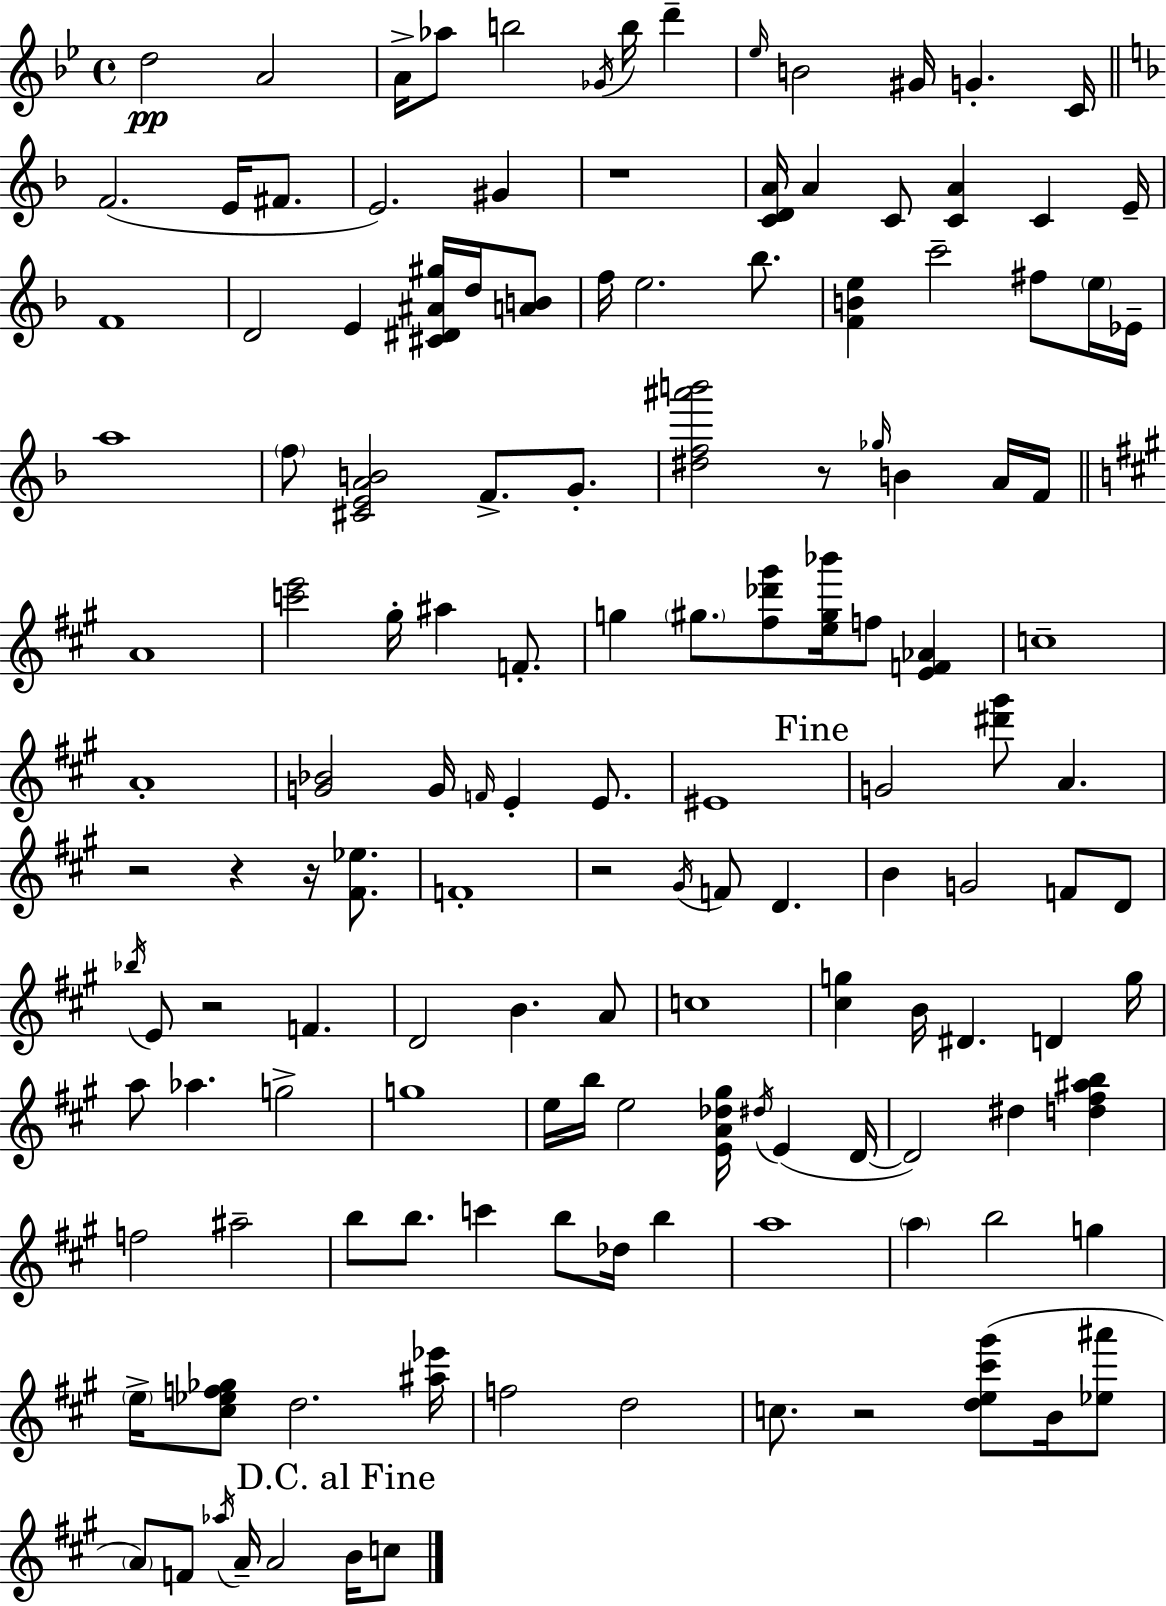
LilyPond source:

{
  \clef treble
  \time 4/4
  \defaultTimeSignature
  \key bes \major
  d''2\pp a'2 | a'16-> aes''8 b''2 \acciaccatura { ges'16 } b''16 d'''4-- | \grace { ees''16 } b'2 gis'16 g'4.-. c'16 | \bar "||" \break \key f \major f'2.( e'16 fis'8. | e'2.) gis'4 | r1 | <c' d' a'>16 a'4 c'8 <c' a'>4 c'4 e'16-- | \break f'1 | d'2 e'4 <cis' dis' ais' gis''>16 d''16 <a' b'>8 | f''16 e''2. bes''8. | <f' b' e''>4 c'''2-- fis''8 \parenthesize e''16 ees'16-- | \break a''1 | \parenthesize f''8 <cis' e' a' b'>2 f'8.-> g'8.-. | <dis'' f'' ais''' b'''>2 r8 \grace { ges''16 } b'4 a'16 f'16 | \bar "||" \break \key a \major a'1 | <c''' e'''>2 gis''16-. ais''4 f'8.-. | g''4 \parenthesize gis''8. <fis'' des''' gis'''>8 <e'' gis'' bes'''>16 f''8 <e' f' aes'>4 | c''1-- | \break a'1-. | <g' bes'>2 g'16 \grace { f'16 } e'4-. e'8. | eis'1 | \once \override Score.RehearsalMark.break-visibility = #begin-of-line-invisible \once \override Score.RehearsalMark.self-alignment-X = #RIGHT \mark "Fine" g'2 <dis''' gis'''>8 a'4. | \break r2 r4 r16 <fis' ees''>8. | f'1-. | r2 \acciaccatura { gis'16 } f'8 d'4. | b'4 g'2 f'8 d'8 | \break \acciaccatura { bes''16 } e'8 r2 f'4. | d'2 b'4. a'8 | c''1 | <cis'' g''>4 b'16 dis'4. d'4 g''16 | \break a''8 aes''4. g''2-> | g''1 | e''16 b''16 e''2 <e' a' des'' gis''>16 \acciaccatura { dis''16 } e'4( d'16~ | d'2) dis''4 <d'' fis'' ais'' b''>4 | \break f''2 ais''2-- | b''8 b''8. c'''4 b''8 des''16 b''4 | a''1 | \parenthesize a''4 b''2 g''4 | \break \parenthesize e''16-> <cis'' ees'' f'' ges''>8 d''2. <ais'' ees'''>16 | f''2 d''2 | c''8. r2 <d'' e'' cis''' gis'''>8( b'16 <ees'' ais'''>8 | \parenthesize a'8) f'8 \acciaccatura { aes''16 } a'16-- a'2 b'16 c''8 | \break \once \override Score.RehearsalMark.break-visibility = #begin-of-line-invisible \once \override Score.RehearsalMark.self-alignment-X = #RIGHT \mark "D.C. al Fine" \bar "|."
}